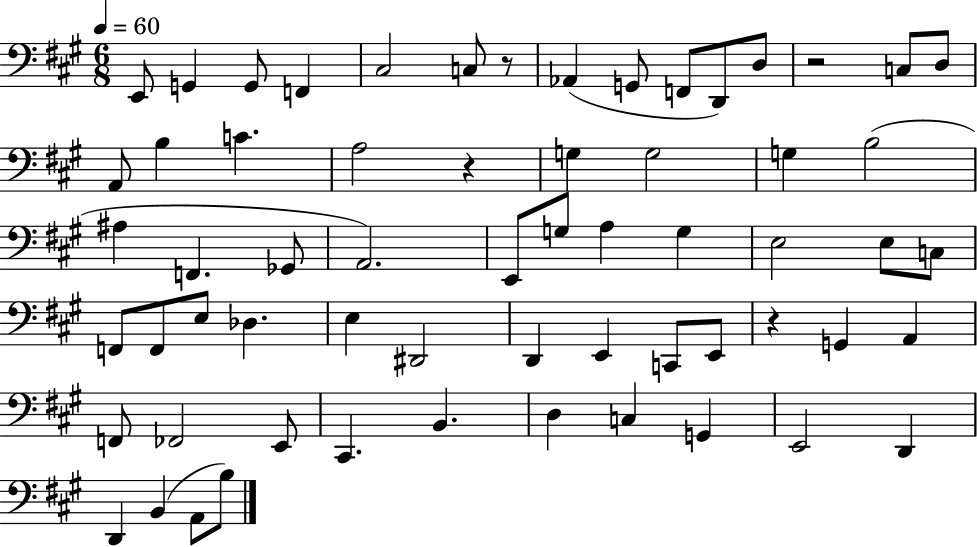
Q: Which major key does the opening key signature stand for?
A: A major